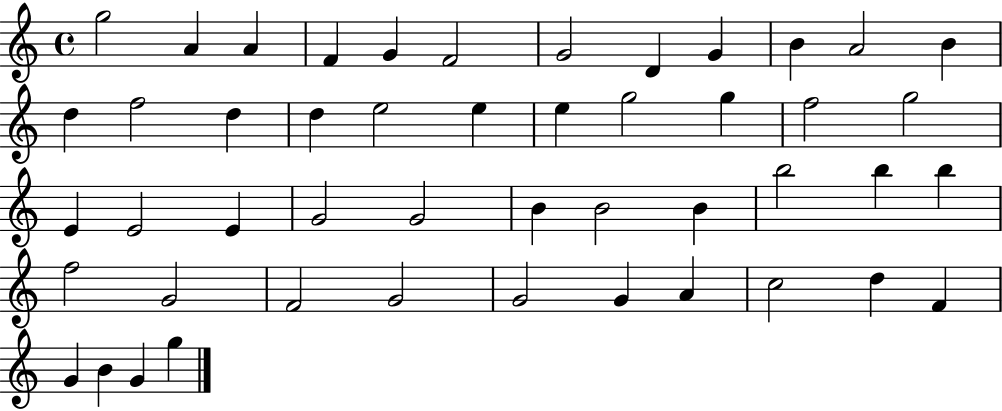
{
  \clef treble
  \time 4/4
  \defaultTimeSignature
  \key c \major
  g''2 a'4 a'4 | f'4 g'4 f'2 | g'2 d'4 g'4 | b'4 a'2 b'4 | \break d''4 f''2 d''4 | d''4 e''2 e''4 | e''4 g''2 g''4 | f''2 g''2 | \break e'4 e'2 e'4 | g'2 g'2 | b'4 b'2 b'4 | b''2 b''4 b''4 | \break f''2 g'2 | f'2 g'2 | g'2 g'4 a'4 | c''2 d''4 f'4 | \break g'4 b'4 g'4 g''4 | \bar "|."
}